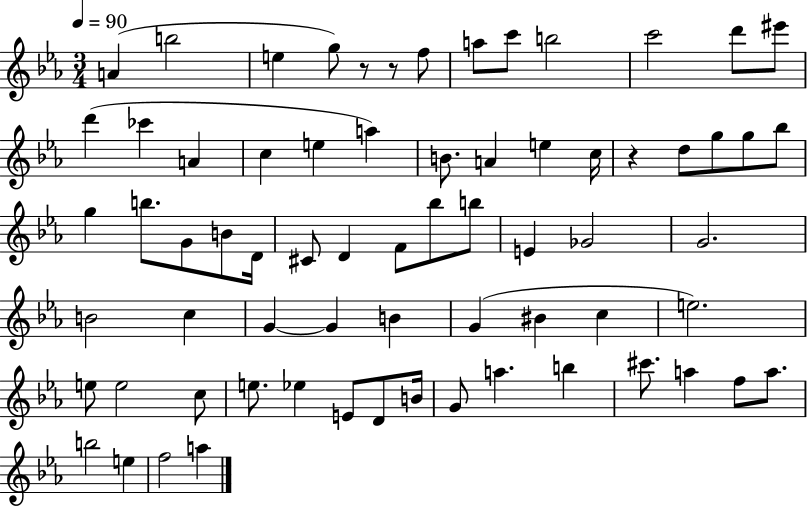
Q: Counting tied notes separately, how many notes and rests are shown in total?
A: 69